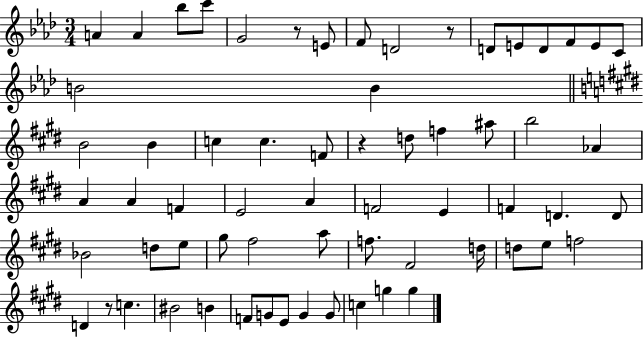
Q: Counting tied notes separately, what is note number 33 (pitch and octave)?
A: E4